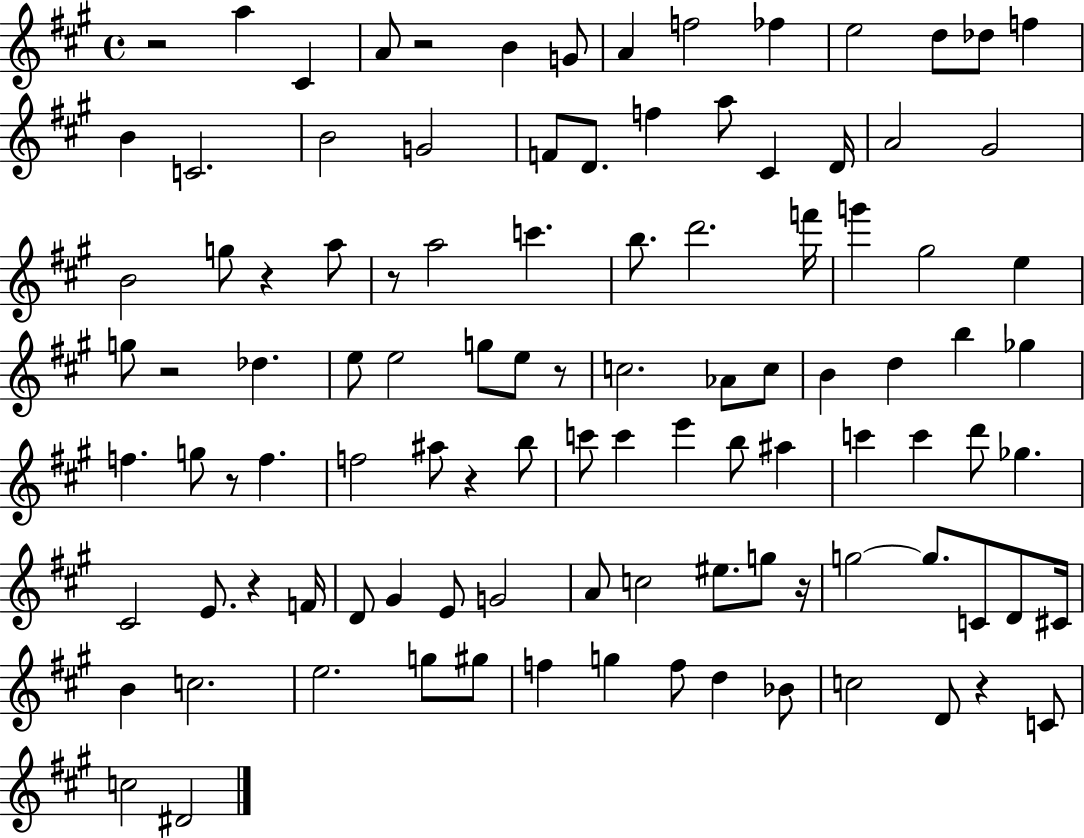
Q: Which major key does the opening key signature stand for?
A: A major